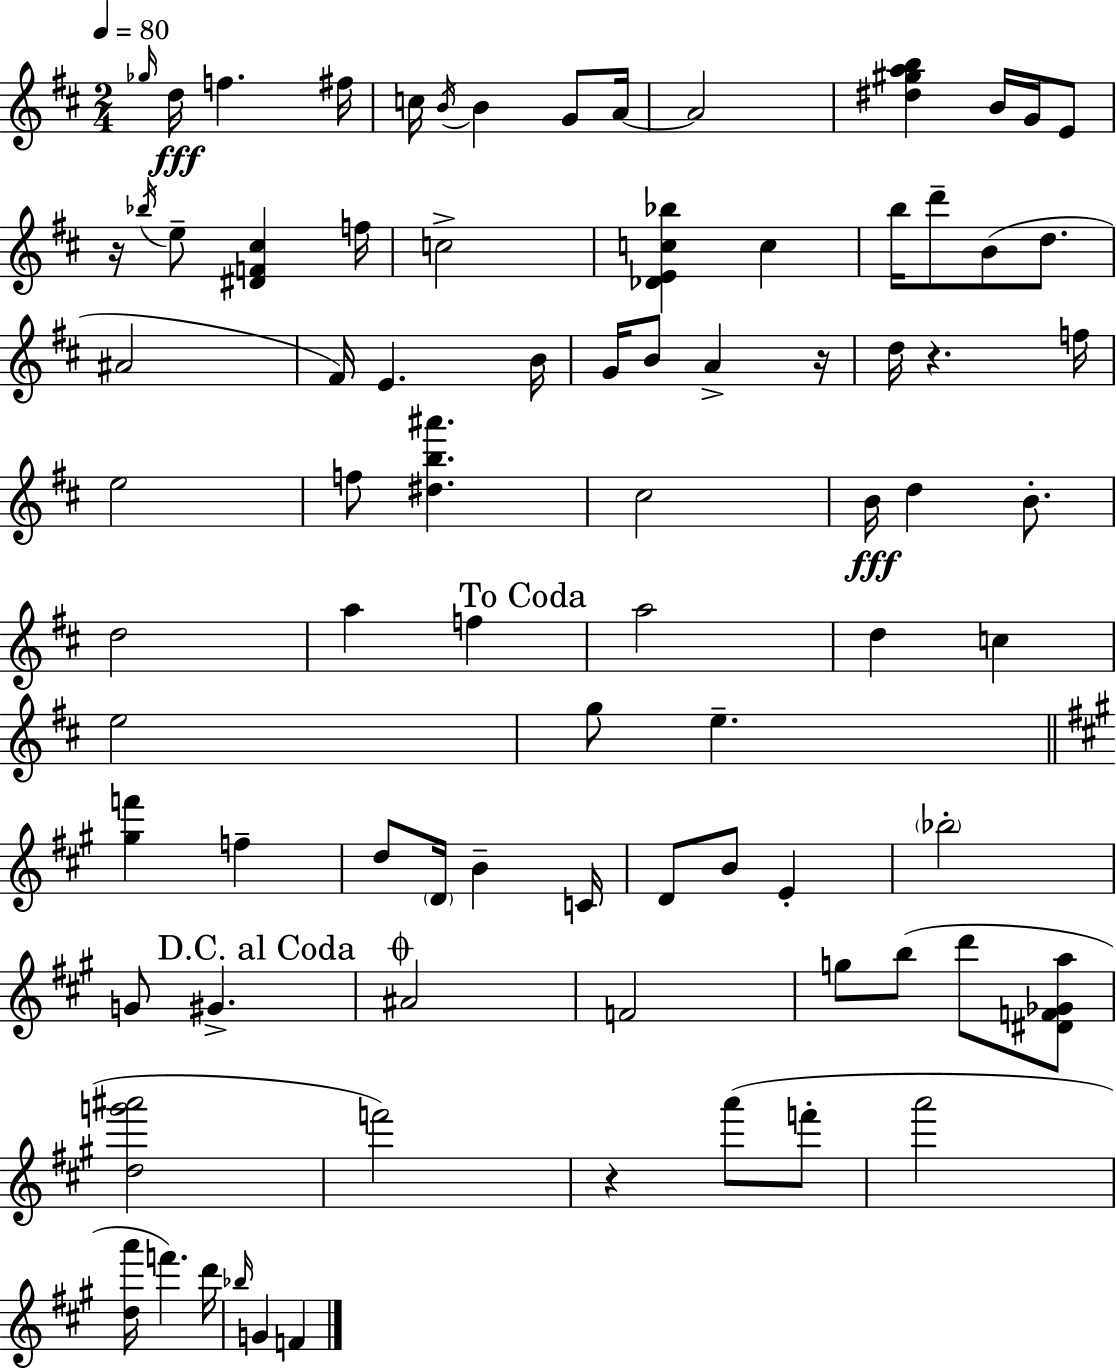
X:1
T:
M:2/4
L:1/8
Q:1/4=80
K:D
{_g/2} !fff!d/2 =f3 ^f/2 | =c/2 {/B/2} B2 G A/2- | A4 | [^d^gab]2 B/2 =G/2 E |
z/2 {/_b/2} !tenuto!e [^D=Fc]2 =f/2 | !accent!=c4 | [_DE=c_b]2 =c2 | b/2 !tenuto!d' (B d3/2 |
^A4 | F/2) E3 B/2 | G/2 B !accent!A2 z/2 | d/2 z3 =f/2 |
e4 | =f [^db^a']3 | c4 | !fff!B/2 d2 .B3/2 |
d4 | a2 =f2 "^To Coda"| a4 | d2 =c2 |
e4 | g !tenuto!e3 ||
K:A
[g=f']2 !tenuto!=f2 | d D/2 !tenuto!B2 =C/2 | D B .E2 | ._b4 |
=G !accent!^G3 "^D.C. al Coda"| !coda!^A4 | =F4 | =g (b d' [^D=F_Ga] |
[d=g'^a']4 | =f'4) | z2 (a' .=f' | a'4 |
[da']/2 =f'3) d'/2 | {_b/2} =G2 =F2 |]